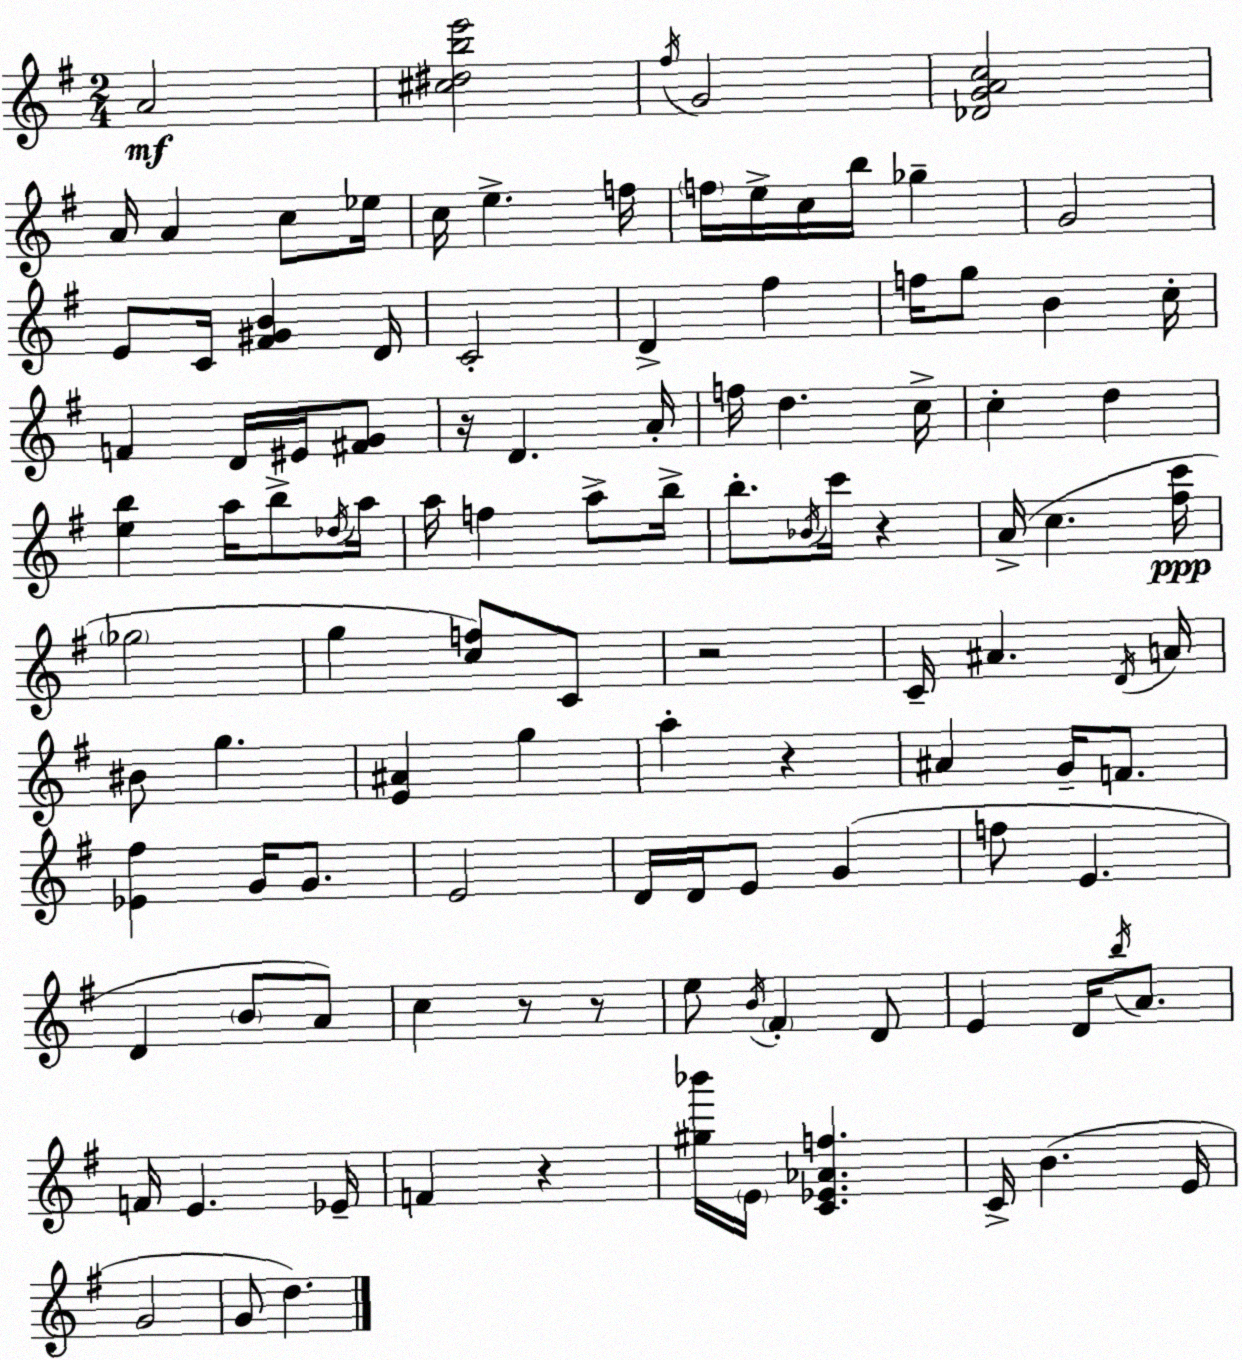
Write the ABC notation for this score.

X:1
T:
M:2/4
L:1/8
K:Em
!mf!A4 | [^c^dbe']4 | {/f/2} G4 | [_DGAc]4 |
A/2 A2 c _e/2 | c/2 !accent!e3 =f/2 | =f/2 !accent!e/2 c/2 b/2 !tenuto!_g2 | G4 |
E C/2 [F^GB]2 D/2 | .C4 | !accent!D2 f2 | =f/2 g B2 .c/2 |
=F2 D/2 ^E/2 [^FG] | z/2 D3 .A/2 | =f/2 d3 !accent!c/2 | .c2 d2 |
[eb]2 a/2 !accent!b {/_d/2} a/2 | a/2 =f2 !accent!a !accent!b/2 | .b3/2 {/_B/2} c'/2 z2 | (!accent!A/2 c3 !ppp![fc']/2 |
_g4 | g2 [c=f]) C | z4 | !tenuto!C/2 ^A3 {/D/2} =A/2 |
^B g3 | [E^A]2 g2 | .a2 z2 | ^A2 !tenuto!G/2 =F3/2 |
[_Ef]2 G/2 G3/2 | E4 | D/2 D/2 E (G2 | =f E3 |
D2 B A) | c2 z z | e {/B/2} .F2 D | E2 D/2 {/b/2} A3/2 |
=F/2 E3 !tenuto!_E/2 | =F2 z2 | [^g_b']/2 E/2 [C_E_A=f]3 | !accent!C/2 (B3 E/2 |
G4 | G d3) |]